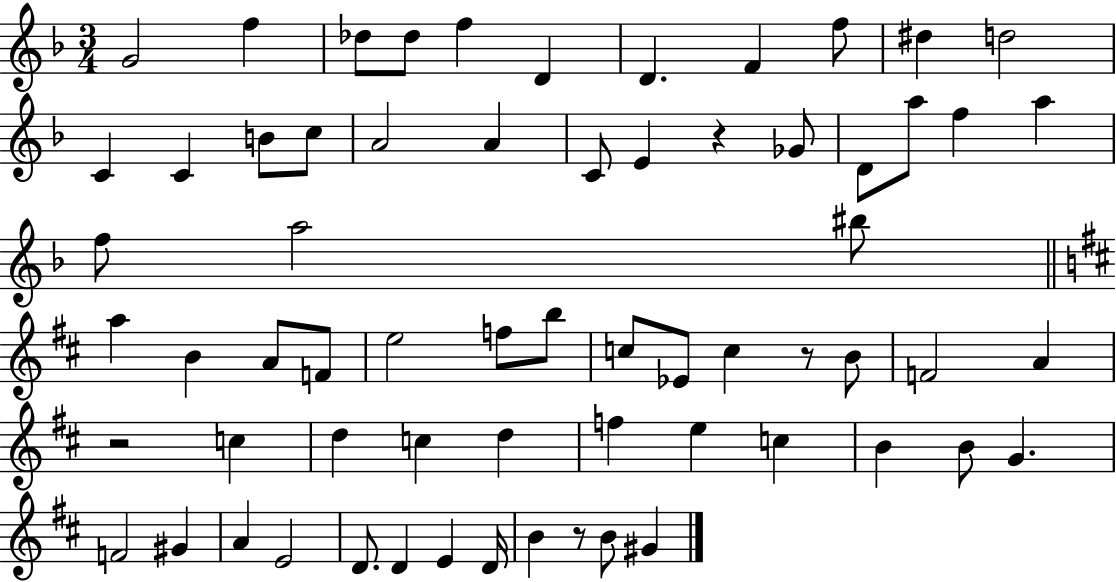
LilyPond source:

{
  \clef treble
  \numericTimeSignature
  \time 3/4
  \key f \major
  g'2 f''4 | des''8 des''8 f''4 d'4 | d'4. f'4 f''8 | dis''4 d''2 | \break c'4 c'4 b'8 c''8 | a'2 a'4 | c'8 e'4 r4 ges'8 | d'8 a''8 f''4 a''4 | \break f''8 a''2 bis''8 | \bar "||" \break \key d \major a''4 b'4 a'8 f'8 | e''2 f''8 b''8 | c''8 ees'8 c''4 r8 b'8 | f'2 a'4 | \break r2 c''4 | d''4 c''4 d''4 | f''4 e''4 c''4 | b'4 b'8 g'4. | \break f'2 gis'4 | a'4 e'2 | d'8. d'4 e'4 d'16 | b'4 r8 b'8 gis'4 | \break \bar "|."
}